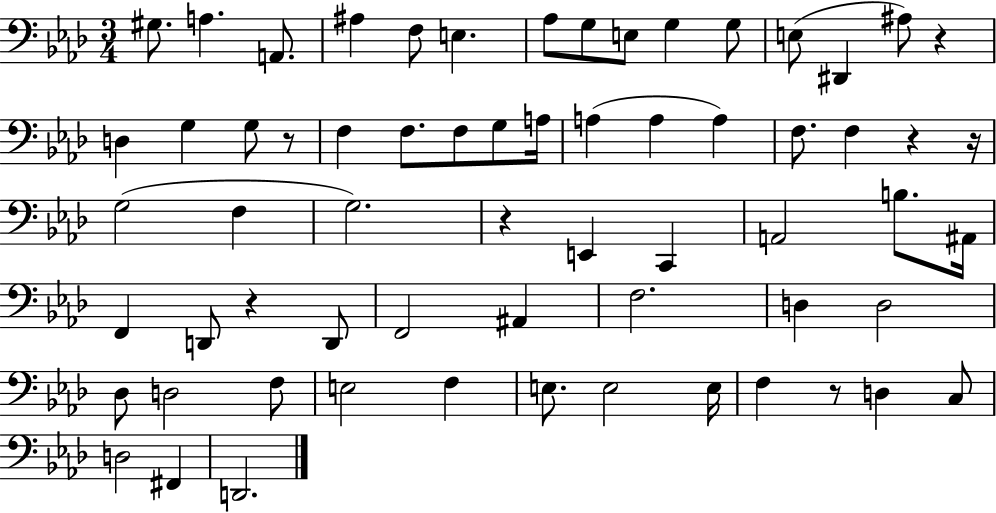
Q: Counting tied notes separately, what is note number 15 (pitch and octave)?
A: D3